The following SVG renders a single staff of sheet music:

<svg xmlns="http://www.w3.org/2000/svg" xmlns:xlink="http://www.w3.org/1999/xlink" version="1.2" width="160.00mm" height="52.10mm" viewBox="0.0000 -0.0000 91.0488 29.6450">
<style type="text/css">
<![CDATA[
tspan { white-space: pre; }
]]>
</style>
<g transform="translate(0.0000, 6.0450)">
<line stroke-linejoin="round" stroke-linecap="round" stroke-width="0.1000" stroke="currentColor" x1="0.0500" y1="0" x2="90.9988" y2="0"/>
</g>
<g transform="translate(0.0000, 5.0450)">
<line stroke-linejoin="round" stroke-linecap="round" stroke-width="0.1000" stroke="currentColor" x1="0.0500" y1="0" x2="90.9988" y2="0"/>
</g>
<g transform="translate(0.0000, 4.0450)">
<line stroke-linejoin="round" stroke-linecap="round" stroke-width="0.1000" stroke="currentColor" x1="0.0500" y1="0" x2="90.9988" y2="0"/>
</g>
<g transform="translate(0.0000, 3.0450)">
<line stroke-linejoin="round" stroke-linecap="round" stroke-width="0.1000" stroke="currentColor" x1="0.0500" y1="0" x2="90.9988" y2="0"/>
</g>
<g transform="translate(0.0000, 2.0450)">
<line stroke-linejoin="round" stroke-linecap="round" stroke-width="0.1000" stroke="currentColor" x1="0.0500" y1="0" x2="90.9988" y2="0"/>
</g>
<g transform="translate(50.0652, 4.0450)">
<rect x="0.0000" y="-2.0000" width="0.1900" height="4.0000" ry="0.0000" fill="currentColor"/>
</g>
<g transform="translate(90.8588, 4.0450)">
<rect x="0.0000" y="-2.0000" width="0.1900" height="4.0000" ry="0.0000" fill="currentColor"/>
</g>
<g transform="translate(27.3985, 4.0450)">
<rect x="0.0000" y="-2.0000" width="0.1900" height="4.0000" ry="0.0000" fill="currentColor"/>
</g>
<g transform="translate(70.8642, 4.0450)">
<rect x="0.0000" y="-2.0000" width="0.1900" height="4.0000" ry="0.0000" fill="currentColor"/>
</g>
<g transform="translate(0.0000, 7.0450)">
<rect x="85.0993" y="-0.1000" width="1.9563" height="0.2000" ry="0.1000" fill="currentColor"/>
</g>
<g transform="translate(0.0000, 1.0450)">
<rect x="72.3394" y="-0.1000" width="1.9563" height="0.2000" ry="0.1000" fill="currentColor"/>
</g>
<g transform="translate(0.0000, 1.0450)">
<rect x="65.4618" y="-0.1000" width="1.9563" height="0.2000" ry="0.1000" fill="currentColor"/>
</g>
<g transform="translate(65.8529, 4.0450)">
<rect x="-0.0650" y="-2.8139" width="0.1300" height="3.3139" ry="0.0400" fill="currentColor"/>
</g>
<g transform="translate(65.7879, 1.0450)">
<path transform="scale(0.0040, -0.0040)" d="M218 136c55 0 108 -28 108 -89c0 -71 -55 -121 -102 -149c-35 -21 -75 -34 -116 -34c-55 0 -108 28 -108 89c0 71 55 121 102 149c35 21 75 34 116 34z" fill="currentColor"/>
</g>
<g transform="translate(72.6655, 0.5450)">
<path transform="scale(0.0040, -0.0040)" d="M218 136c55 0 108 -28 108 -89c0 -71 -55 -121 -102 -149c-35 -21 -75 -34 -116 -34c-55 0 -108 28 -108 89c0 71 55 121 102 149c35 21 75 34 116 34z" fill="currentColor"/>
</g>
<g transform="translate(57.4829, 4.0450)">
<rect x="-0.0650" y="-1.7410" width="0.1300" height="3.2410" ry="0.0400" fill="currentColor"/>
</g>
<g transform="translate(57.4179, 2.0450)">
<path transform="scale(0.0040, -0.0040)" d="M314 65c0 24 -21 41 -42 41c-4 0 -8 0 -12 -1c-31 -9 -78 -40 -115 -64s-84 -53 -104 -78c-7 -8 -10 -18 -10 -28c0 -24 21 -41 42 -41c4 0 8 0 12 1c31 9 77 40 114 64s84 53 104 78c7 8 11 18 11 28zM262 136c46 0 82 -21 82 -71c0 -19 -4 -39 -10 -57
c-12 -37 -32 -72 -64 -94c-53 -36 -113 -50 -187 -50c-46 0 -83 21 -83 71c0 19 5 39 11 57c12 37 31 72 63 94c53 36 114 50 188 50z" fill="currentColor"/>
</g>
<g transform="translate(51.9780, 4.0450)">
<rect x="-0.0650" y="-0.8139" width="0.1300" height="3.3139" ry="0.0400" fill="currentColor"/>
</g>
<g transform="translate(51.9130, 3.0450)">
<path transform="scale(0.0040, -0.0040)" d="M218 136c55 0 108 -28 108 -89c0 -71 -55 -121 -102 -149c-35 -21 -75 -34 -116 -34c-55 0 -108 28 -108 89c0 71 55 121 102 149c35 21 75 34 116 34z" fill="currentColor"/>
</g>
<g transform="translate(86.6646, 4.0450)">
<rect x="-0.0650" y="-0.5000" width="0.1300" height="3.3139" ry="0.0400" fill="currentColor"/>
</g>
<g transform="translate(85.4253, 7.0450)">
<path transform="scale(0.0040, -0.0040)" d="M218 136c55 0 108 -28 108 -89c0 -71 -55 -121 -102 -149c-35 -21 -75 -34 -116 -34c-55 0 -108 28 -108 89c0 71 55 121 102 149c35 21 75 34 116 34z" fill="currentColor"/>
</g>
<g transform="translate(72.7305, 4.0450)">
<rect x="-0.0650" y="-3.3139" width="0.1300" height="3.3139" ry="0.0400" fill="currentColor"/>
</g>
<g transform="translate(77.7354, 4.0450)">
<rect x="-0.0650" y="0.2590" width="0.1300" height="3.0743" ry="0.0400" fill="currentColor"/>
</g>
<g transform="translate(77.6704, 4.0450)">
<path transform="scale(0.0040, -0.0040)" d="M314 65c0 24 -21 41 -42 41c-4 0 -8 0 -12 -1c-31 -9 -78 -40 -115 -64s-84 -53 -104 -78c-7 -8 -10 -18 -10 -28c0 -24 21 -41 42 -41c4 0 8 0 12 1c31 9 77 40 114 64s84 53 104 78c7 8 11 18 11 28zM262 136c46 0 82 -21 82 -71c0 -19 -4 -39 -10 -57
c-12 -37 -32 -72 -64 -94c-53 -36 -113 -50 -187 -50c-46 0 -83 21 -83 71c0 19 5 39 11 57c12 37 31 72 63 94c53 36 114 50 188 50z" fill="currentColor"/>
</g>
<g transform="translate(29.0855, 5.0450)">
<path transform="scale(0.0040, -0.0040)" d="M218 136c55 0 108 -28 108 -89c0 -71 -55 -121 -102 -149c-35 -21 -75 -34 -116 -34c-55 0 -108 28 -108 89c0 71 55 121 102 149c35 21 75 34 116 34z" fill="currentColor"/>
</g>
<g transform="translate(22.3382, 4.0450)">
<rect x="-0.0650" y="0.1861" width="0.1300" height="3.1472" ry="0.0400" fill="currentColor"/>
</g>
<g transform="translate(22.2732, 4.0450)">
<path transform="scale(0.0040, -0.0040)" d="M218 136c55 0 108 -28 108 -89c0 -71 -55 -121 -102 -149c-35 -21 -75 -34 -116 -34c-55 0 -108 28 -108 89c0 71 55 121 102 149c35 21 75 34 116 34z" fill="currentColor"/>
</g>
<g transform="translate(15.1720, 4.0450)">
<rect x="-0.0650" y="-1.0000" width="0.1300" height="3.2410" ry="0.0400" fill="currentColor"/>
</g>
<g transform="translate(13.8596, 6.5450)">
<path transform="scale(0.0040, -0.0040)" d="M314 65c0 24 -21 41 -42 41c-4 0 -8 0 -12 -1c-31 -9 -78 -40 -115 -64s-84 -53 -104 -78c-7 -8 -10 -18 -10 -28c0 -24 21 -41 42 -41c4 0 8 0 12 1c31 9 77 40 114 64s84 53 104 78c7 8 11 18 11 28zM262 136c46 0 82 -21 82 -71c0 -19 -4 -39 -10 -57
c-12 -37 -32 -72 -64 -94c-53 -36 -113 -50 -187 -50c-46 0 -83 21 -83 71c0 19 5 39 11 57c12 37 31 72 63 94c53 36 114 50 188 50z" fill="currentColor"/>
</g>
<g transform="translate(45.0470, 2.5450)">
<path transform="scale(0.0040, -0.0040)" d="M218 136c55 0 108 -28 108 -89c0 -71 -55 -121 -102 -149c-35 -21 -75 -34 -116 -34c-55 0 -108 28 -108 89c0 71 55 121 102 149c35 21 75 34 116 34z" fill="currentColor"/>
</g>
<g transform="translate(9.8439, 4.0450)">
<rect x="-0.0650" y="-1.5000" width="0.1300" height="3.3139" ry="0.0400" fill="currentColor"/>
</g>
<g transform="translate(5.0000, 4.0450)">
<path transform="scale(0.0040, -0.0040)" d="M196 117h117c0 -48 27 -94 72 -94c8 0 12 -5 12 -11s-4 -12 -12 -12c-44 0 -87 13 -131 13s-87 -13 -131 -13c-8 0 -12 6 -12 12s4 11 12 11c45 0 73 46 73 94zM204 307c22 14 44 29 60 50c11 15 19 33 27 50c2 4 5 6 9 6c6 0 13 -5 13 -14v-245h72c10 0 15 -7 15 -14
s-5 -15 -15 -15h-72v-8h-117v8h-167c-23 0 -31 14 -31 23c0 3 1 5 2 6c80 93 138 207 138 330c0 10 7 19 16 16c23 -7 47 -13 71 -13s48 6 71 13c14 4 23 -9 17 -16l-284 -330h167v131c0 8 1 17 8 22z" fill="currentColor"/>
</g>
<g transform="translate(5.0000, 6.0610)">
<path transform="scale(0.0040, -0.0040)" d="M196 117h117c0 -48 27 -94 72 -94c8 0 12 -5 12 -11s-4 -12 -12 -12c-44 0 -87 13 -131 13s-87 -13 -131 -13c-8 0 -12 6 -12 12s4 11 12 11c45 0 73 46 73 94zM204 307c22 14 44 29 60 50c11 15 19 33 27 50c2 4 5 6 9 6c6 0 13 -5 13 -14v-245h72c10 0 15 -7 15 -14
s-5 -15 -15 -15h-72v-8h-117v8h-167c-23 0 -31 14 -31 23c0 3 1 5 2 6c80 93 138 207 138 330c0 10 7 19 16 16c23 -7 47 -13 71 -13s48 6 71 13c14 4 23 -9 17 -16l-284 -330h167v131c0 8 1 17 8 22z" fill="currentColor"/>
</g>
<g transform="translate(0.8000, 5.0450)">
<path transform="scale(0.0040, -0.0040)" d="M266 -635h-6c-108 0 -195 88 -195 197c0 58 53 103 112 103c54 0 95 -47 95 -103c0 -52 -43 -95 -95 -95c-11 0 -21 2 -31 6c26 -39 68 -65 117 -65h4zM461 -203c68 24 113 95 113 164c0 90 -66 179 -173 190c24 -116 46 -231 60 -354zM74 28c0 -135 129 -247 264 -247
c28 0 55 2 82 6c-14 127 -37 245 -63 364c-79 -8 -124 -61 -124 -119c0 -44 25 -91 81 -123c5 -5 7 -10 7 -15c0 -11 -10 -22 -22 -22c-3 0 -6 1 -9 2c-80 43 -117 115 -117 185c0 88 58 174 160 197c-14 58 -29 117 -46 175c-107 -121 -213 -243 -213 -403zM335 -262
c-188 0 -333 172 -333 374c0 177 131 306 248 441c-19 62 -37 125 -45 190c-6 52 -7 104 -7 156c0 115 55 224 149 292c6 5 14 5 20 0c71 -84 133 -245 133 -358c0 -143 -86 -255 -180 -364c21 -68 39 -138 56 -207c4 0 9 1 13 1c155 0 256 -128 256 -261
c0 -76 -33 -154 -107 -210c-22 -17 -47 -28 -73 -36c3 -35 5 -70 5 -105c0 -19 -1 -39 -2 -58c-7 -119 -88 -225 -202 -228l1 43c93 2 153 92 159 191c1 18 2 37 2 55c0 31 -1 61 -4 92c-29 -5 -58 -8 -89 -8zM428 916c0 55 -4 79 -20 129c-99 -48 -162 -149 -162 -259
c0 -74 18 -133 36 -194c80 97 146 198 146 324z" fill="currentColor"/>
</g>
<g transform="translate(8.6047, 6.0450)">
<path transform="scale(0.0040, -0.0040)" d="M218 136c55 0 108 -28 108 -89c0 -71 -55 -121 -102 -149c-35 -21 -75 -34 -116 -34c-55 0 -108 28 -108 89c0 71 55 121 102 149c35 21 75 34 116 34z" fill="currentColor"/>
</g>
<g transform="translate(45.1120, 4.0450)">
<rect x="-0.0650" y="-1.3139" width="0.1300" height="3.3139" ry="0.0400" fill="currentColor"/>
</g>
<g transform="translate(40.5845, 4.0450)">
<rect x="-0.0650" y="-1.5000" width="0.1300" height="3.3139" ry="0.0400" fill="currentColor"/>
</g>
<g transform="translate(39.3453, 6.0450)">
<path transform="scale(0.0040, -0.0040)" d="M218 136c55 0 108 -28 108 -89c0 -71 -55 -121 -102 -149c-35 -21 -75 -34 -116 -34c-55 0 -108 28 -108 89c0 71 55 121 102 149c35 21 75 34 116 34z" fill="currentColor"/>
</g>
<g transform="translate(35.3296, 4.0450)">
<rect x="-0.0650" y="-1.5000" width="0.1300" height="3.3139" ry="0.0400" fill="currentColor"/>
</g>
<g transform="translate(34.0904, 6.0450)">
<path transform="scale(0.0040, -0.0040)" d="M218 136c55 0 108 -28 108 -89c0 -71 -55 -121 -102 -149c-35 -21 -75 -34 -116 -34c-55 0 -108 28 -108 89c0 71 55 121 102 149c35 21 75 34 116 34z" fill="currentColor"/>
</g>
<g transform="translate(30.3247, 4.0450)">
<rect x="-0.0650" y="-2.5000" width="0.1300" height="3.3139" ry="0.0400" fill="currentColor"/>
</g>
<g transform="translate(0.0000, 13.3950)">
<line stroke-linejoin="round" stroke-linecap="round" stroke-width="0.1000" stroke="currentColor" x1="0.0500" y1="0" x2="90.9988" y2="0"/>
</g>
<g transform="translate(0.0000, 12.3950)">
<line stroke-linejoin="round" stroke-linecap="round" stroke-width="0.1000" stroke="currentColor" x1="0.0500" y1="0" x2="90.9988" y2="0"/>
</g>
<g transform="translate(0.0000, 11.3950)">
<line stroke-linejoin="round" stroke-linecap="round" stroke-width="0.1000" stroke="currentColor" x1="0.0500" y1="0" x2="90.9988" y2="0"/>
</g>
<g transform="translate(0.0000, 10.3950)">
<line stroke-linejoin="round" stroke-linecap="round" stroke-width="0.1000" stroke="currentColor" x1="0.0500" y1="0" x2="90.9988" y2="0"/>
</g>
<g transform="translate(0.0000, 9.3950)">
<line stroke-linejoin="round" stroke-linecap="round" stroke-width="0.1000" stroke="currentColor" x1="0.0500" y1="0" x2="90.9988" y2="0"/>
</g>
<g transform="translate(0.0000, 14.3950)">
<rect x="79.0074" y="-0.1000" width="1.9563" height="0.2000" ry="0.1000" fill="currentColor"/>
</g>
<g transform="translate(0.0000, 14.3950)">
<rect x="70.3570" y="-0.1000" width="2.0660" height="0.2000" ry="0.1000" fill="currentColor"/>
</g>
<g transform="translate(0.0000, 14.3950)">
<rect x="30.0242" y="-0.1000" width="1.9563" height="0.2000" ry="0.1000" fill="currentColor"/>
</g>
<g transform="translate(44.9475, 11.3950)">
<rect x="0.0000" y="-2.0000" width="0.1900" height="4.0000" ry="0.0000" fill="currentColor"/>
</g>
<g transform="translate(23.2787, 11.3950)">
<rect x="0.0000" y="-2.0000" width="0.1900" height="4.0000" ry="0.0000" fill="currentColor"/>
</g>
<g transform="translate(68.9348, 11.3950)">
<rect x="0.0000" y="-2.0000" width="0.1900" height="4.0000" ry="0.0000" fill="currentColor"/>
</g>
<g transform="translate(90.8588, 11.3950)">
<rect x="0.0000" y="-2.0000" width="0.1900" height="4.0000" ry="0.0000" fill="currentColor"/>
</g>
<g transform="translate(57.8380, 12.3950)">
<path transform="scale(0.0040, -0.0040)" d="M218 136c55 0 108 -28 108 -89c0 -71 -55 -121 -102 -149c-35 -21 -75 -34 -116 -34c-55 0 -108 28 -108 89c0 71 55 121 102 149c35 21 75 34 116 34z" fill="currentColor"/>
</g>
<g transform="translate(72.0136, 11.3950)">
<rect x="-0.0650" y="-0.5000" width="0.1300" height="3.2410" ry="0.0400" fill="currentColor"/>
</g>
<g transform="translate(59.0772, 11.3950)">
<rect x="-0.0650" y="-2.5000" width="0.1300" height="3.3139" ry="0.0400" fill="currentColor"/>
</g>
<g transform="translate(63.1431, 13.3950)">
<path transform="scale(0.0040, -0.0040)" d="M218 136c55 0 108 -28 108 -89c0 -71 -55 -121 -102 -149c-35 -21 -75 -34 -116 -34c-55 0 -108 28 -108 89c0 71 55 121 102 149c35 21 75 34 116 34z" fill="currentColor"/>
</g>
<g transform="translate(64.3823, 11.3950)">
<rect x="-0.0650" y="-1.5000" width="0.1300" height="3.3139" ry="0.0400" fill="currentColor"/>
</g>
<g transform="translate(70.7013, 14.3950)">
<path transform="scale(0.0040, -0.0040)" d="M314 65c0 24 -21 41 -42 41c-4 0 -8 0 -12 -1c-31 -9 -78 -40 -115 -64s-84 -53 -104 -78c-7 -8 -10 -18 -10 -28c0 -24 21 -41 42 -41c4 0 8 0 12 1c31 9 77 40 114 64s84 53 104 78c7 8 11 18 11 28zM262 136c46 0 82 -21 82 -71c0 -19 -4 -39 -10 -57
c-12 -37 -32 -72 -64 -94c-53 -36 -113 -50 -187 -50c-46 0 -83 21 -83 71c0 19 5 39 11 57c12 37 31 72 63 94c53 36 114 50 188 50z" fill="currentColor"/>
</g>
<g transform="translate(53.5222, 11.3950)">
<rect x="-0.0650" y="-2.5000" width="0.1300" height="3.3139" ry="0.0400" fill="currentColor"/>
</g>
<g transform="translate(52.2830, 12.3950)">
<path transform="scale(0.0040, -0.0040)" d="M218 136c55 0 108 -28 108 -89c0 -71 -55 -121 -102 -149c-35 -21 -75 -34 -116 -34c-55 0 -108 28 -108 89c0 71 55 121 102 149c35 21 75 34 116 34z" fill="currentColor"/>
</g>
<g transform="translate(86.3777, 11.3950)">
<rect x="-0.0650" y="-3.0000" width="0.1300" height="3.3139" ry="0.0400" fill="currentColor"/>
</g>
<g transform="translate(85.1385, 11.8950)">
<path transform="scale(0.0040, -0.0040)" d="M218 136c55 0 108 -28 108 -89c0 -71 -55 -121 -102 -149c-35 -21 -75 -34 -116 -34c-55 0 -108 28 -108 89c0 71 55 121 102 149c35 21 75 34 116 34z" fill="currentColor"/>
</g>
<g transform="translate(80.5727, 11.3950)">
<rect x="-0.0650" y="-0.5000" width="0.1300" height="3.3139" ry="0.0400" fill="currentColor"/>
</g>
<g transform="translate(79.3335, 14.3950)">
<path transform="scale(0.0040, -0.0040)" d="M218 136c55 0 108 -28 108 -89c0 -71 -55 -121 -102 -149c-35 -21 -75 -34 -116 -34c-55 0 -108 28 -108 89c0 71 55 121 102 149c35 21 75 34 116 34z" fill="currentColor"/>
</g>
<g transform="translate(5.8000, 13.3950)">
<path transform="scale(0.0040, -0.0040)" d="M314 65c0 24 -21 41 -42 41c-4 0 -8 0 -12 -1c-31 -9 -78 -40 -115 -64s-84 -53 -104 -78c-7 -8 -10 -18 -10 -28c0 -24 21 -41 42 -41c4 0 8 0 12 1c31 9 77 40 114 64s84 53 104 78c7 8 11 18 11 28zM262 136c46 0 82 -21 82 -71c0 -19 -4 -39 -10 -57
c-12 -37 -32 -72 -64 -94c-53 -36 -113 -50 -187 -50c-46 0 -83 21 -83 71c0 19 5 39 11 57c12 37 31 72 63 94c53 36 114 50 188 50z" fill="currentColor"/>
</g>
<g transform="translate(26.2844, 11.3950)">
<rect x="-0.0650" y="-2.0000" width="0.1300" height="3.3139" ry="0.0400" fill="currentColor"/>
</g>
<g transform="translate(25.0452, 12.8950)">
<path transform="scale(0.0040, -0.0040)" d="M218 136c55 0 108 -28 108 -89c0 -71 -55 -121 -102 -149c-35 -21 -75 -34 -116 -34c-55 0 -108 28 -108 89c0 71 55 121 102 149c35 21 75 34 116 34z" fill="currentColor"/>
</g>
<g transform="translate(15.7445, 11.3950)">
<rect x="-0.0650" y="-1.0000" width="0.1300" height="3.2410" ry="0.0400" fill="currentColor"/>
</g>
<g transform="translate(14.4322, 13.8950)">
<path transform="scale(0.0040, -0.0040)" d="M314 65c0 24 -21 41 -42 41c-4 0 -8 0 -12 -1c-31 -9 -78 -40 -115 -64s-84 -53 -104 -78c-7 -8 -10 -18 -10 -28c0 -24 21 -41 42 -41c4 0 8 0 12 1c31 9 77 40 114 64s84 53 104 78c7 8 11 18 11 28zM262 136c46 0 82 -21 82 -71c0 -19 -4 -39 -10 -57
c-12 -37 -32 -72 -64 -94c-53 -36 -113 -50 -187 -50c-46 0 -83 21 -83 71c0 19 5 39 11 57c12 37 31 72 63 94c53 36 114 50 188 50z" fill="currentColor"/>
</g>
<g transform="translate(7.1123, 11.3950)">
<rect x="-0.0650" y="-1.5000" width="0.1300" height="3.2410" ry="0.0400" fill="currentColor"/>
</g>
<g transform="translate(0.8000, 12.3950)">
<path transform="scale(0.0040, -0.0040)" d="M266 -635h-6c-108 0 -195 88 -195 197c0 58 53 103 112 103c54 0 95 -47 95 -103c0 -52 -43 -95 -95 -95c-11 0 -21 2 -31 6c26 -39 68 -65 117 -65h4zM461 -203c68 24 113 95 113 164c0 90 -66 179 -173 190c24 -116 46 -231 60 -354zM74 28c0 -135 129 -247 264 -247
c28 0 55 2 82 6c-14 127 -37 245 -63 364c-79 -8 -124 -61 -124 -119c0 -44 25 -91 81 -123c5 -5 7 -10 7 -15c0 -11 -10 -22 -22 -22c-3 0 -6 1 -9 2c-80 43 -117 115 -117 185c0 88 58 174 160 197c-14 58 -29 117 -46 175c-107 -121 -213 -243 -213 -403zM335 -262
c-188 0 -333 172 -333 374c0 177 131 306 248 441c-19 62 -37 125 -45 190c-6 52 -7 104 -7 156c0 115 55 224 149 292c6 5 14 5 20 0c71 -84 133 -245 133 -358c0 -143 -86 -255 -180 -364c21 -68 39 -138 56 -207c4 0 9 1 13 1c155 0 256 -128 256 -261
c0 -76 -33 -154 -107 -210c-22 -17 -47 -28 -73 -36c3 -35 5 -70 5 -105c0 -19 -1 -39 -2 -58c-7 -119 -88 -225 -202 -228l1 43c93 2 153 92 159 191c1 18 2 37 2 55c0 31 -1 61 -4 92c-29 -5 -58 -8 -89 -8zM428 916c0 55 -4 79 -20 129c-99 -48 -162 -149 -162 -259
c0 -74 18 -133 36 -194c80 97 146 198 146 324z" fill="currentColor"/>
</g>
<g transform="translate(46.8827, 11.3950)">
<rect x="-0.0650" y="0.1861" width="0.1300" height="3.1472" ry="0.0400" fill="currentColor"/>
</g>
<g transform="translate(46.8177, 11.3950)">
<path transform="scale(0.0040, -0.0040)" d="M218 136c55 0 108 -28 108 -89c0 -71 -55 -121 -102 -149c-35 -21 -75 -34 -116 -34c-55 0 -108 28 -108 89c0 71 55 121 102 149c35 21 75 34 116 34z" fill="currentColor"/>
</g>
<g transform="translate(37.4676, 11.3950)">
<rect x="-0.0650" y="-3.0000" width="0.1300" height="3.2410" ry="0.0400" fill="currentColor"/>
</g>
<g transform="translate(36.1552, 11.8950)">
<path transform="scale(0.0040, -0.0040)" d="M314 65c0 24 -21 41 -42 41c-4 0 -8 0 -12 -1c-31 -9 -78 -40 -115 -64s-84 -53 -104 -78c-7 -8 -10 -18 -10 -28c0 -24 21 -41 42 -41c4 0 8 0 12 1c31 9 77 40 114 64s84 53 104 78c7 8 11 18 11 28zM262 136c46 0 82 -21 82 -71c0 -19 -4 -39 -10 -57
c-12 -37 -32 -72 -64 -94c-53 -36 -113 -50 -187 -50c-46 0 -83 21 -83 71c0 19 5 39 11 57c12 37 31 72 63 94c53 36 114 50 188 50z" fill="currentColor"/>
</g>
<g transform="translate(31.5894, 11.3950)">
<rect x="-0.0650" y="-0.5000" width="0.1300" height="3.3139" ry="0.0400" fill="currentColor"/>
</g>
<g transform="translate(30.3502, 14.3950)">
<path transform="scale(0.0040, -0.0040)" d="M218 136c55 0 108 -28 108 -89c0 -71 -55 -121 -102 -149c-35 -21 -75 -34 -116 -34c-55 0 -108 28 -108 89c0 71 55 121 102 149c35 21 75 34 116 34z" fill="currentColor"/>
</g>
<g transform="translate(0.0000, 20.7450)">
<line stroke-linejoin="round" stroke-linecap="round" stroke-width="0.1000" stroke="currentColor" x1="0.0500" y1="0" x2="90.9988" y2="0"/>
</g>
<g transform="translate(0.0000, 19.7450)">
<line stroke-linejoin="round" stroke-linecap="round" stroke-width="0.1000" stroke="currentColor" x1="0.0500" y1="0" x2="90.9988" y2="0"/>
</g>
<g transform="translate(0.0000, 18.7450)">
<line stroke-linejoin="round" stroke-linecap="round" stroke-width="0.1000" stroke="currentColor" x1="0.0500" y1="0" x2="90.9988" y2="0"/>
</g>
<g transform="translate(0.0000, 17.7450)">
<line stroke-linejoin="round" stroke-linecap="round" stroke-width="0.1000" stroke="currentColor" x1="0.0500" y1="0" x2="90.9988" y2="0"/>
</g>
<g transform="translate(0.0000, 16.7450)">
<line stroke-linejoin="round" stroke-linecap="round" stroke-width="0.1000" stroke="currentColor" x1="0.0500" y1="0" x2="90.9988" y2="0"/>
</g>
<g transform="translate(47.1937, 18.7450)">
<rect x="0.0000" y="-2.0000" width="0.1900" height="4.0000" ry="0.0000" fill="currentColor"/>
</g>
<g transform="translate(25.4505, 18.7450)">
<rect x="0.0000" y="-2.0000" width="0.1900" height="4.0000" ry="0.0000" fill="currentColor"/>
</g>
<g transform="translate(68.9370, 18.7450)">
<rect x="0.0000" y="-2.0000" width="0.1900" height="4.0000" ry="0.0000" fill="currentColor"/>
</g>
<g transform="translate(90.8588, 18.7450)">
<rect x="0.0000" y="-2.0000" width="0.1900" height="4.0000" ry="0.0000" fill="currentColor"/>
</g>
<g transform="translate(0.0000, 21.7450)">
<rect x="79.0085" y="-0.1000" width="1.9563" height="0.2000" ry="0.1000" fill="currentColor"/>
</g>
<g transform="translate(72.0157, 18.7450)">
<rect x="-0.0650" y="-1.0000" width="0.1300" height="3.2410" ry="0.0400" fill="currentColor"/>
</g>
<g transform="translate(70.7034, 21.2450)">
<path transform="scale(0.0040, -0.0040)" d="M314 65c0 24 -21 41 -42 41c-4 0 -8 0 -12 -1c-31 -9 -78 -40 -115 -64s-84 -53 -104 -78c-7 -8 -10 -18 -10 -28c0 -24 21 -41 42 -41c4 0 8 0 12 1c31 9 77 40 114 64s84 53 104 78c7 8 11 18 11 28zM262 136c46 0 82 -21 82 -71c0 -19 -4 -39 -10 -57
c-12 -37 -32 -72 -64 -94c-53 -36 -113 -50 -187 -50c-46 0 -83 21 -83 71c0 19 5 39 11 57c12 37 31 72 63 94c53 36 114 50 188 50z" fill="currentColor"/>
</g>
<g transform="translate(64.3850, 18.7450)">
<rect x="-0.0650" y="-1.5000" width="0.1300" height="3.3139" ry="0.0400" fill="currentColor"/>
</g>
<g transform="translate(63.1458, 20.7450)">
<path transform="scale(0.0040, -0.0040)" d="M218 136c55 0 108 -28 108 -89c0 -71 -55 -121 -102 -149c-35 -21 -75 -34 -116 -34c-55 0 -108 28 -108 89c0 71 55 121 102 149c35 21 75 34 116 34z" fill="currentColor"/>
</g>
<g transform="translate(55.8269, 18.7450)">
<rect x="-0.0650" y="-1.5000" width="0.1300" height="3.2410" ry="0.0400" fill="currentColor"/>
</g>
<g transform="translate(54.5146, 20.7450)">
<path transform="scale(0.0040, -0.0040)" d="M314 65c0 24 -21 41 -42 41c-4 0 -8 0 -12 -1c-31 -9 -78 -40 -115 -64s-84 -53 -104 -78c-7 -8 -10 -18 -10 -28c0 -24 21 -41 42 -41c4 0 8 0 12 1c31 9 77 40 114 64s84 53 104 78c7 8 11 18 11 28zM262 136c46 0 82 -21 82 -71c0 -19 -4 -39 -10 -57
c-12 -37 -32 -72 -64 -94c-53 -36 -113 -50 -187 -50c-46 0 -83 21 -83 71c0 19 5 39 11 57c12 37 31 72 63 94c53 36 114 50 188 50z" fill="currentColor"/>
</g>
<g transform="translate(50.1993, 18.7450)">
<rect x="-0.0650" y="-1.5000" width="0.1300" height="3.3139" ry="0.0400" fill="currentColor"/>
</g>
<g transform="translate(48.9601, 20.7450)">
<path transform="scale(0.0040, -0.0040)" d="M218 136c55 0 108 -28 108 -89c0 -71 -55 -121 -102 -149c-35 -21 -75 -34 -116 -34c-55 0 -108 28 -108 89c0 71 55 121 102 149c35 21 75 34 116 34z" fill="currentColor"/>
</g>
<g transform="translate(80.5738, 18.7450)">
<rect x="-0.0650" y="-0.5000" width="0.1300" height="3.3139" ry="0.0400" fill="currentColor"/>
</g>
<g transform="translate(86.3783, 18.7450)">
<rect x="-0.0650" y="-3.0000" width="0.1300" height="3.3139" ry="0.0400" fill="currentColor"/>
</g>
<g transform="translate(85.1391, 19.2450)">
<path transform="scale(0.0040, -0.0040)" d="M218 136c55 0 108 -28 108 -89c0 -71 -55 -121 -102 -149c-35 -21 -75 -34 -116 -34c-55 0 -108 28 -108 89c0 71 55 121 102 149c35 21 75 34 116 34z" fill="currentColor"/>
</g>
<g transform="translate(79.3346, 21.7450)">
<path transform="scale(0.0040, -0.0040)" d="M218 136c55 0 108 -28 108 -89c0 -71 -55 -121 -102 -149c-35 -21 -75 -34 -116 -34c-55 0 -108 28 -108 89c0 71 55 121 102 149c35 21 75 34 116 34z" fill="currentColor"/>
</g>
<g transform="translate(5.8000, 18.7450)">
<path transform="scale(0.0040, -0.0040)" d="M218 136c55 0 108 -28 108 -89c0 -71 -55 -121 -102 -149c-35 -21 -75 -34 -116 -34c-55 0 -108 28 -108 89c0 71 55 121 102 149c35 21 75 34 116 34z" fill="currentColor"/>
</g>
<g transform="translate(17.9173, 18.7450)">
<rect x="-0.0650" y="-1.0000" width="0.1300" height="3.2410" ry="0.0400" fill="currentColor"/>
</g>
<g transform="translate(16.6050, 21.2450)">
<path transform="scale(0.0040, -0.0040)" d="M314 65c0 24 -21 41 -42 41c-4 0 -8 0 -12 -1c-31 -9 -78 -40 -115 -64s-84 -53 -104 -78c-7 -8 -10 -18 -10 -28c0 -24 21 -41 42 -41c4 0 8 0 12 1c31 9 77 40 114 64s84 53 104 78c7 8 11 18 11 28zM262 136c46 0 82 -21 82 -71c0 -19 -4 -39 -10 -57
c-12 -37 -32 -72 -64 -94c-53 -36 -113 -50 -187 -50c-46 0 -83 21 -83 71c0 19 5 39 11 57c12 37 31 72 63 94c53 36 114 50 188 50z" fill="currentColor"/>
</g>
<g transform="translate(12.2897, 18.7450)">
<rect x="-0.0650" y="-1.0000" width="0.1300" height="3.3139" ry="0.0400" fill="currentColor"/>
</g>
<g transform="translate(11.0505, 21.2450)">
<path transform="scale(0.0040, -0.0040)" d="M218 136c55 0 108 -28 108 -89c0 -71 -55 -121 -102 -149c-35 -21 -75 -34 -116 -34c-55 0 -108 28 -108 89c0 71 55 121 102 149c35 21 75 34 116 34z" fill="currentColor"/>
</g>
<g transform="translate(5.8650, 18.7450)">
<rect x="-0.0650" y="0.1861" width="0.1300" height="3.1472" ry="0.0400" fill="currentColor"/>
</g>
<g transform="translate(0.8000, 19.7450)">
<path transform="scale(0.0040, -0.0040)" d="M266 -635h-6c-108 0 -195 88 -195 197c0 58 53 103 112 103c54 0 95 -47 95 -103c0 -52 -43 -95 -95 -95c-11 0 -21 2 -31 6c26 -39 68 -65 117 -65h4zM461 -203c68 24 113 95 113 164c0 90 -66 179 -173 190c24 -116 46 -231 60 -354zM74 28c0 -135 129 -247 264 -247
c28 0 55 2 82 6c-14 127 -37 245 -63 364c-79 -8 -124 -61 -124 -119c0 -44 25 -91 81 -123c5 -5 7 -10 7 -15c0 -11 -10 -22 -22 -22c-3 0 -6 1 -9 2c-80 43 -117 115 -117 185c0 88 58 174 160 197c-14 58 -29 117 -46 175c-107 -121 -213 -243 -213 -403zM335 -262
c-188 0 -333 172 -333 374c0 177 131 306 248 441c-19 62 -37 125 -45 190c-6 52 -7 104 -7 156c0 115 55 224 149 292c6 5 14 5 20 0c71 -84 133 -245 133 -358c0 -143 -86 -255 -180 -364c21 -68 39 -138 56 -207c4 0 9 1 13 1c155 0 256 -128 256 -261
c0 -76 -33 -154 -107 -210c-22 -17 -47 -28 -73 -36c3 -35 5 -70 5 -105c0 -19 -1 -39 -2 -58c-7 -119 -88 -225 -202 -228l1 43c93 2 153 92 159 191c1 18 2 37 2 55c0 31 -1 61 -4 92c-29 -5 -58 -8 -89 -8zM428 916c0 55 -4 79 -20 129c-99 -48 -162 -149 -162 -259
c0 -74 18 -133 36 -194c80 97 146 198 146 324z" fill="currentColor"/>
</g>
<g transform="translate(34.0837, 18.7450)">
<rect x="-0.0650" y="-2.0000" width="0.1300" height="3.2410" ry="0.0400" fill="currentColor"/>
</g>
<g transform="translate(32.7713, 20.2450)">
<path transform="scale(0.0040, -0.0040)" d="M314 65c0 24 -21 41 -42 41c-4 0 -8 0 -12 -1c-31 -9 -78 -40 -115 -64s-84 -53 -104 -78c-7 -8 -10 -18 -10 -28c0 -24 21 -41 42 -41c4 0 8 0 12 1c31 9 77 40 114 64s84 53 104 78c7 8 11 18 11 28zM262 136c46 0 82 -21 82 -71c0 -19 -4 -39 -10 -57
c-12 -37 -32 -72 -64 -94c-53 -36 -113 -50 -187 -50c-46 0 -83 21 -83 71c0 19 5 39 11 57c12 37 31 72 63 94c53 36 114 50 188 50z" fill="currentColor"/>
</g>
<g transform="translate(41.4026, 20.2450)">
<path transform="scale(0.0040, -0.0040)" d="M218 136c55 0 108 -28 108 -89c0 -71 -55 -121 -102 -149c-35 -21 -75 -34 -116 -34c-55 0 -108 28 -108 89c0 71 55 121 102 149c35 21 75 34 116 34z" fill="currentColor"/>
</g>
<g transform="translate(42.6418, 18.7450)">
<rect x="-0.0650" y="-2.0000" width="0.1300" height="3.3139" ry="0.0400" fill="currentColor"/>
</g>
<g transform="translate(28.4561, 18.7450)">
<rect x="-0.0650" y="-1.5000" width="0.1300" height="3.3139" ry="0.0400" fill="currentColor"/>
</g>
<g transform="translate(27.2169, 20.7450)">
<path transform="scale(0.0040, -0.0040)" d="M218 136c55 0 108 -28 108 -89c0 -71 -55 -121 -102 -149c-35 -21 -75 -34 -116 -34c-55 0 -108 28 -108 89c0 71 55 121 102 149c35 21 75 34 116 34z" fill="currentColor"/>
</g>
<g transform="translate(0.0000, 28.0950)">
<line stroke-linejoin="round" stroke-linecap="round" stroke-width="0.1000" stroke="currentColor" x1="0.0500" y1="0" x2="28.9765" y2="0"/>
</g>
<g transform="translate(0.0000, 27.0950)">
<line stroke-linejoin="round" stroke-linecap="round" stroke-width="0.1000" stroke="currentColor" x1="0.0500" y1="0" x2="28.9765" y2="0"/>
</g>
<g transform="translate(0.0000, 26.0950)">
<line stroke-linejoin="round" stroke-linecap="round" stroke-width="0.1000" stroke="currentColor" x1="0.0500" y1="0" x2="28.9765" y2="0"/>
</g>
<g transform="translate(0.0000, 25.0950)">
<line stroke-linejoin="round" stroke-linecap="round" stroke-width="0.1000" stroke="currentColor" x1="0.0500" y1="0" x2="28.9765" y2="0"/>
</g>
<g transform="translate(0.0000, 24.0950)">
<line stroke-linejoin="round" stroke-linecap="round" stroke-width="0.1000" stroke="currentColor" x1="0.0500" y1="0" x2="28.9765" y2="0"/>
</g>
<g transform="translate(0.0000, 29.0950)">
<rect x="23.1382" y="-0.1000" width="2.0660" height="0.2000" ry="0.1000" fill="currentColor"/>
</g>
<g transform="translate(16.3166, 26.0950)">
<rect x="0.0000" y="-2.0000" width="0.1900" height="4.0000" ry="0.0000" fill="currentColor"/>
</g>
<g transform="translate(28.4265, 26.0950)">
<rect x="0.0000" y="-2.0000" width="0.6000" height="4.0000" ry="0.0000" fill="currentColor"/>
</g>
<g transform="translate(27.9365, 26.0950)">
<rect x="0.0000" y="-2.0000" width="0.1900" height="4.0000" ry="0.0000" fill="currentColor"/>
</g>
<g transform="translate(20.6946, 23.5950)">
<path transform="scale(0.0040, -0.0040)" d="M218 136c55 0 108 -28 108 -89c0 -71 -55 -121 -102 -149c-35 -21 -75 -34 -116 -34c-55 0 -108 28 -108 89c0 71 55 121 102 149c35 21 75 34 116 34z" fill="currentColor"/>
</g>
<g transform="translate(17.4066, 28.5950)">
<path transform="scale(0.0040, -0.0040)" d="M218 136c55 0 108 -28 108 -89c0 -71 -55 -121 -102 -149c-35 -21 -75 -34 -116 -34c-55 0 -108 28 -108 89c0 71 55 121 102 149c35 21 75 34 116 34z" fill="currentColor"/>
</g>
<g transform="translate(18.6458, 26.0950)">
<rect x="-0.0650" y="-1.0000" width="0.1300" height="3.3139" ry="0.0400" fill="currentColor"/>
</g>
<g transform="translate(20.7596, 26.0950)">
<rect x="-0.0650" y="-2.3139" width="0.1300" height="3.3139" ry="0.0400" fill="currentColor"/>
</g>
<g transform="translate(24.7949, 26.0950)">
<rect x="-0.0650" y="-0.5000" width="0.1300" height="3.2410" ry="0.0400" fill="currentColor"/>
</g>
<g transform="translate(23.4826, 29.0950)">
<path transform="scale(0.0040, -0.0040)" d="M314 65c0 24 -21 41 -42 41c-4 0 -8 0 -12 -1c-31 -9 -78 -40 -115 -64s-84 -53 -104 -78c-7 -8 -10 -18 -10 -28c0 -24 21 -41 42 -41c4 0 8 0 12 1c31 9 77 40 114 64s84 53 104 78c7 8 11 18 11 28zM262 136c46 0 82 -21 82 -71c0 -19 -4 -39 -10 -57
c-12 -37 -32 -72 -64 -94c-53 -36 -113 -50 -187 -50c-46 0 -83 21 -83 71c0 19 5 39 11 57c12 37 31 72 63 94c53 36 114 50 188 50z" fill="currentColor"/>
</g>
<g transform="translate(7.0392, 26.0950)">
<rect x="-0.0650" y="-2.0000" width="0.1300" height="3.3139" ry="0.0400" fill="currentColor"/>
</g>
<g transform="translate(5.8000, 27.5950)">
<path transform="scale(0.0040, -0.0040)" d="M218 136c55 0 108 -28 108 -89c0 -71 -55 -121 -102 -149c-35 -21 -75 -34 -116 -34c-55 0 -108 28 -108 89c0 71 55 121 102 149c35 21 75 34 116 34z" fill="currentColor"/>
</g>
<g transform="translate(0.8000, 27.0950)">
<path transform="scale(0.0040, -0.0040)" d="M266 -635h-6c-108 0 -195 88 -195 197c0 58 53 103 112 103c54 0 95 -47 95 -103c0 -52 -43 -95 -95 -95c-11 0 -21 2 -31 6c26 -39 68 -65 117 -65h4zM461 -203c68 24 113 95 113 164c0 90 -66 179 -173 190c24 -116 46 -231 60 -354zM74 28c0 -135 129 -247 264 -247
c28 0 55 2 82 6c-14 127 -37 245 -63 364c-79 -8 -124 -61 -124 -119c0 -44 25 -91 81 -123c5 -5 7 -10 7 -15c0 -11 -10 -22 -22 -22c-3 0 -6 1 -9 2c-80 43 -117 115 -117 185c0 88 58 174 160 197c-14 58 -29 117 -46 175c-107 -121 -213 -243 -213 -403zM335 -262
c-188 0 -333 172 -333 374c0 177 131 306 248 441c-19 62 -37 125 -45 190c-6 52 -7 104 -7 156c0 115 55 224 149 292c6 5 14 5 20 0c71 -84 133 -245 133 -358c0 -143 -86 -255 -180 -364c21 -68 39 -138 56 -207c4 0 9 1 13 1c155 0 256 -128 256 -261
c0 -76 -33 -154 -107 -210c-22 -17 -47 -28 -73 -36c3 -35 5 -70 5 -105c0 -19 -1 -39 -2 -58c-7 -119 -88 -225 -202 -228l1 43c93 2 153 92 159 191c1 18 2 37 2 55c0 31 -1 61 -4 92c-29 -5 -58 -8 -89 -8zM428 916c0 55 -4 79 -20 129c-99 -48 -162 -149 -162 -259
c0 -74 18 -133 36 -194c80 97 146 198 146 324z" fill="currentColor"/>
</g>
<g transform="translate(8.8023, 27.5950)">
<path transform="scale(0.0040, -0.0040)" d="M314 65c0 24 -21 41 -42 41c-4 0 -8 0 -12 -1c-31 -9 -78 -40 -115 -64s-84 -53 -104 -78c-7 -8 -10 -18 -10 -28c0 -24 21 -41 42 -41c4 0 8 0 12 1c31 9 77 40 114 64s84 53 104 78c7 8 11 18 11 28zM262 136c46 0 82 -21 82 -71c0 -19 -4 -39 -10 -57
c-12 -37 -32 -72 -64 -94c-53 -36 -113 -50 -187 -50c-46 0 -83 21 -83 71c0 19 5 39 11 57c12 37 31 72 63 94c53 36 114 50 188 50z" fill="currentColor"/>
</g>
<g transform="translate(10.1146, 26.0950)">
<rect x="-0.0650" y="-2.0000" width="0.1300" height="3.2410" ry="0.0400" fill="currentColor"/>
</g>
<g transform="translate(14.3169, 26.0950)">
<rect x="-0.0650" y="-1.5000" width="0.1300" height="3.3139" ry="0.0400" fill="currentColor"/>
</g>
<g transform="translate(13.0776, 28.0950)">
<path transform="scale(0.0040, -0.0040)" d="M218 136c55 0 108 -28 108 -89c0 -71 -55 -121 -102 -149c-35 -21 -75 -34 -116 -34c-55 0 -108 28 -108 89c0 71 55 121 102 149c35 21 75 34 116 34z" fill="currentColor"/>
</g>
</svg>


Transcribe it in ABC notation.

X:1
T:
M:4/4
L:1/8
K:C
E2 D4 B2 | G2 E2 E2 e2 | d2 f4 a2 | b2 B4 C2 |
E4 D4 | F2 C2 A4 | B2 G2 G2 E2 | C4 C2 A2 |
B2 D2 D4 | E2 F4 F2 | E2 E4 E2 | D4 C2 A2 |
F2 F4 E2 | D2 g2 C4 |]